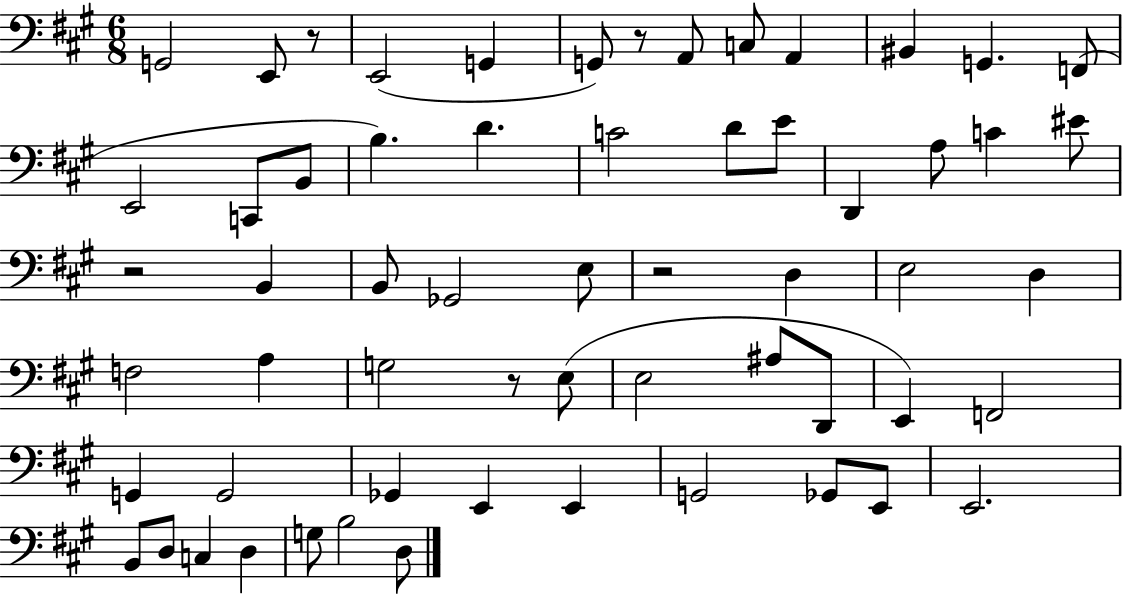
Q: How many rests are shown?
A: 5